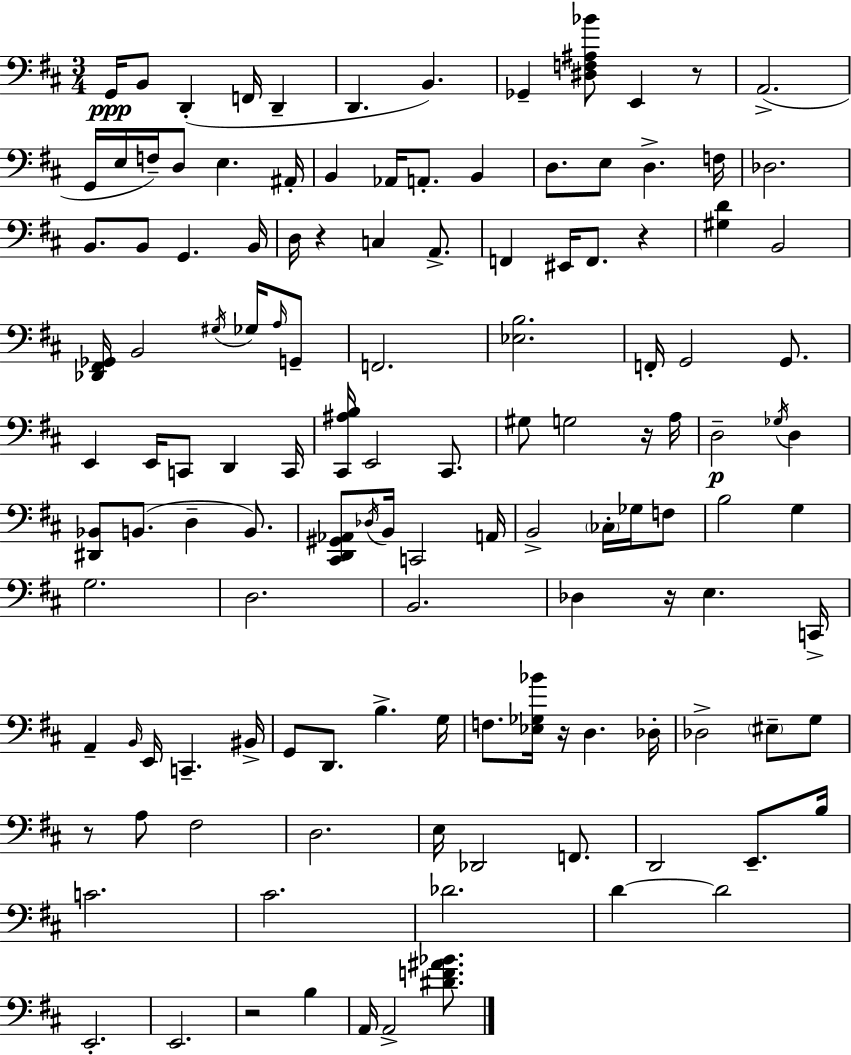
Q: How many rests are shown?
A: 8